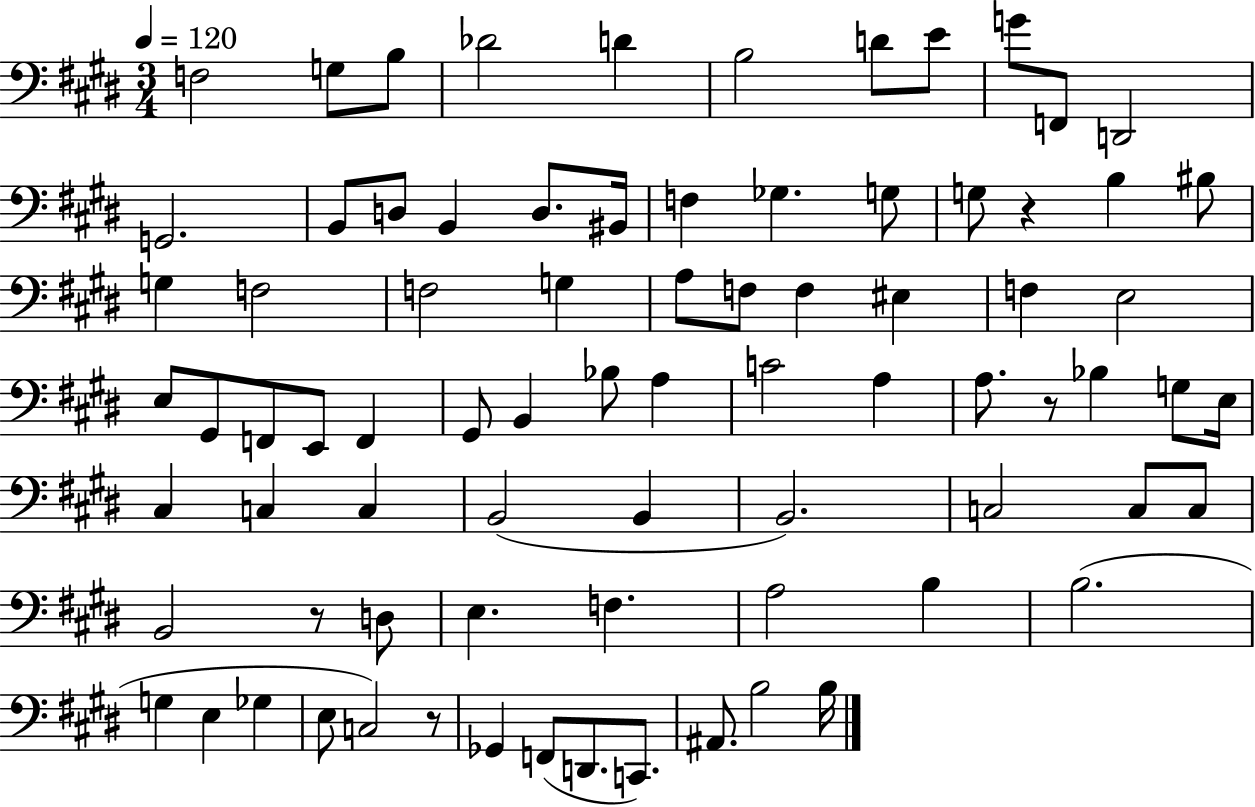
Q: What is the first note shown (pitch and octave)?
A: F3